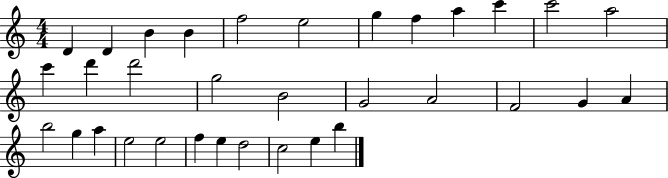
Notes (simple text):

D4/q D4/q B4/q B4/q F5/h E5/h G5/q F5/q A5/q C6/q C6/h A5/h C6/q D6/q D6/h G5/h B4/h G4/h A4/h F4/h G4/q A4/q B5/h G5/q A5/q E5/h E5/h F5/q E5/q D5/h C5/h E5/q B5/q